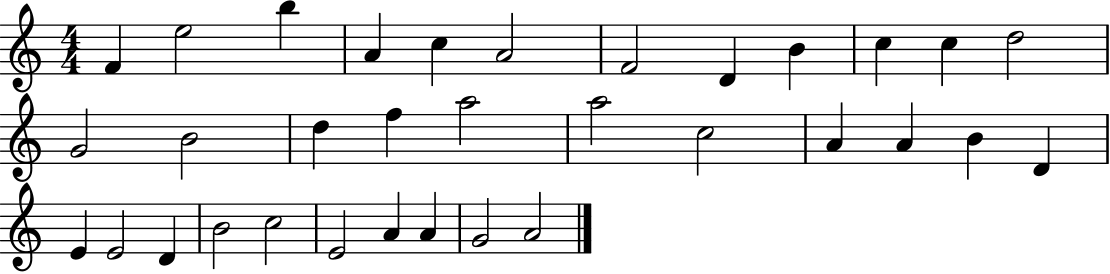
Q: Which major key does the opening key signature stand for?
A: C major